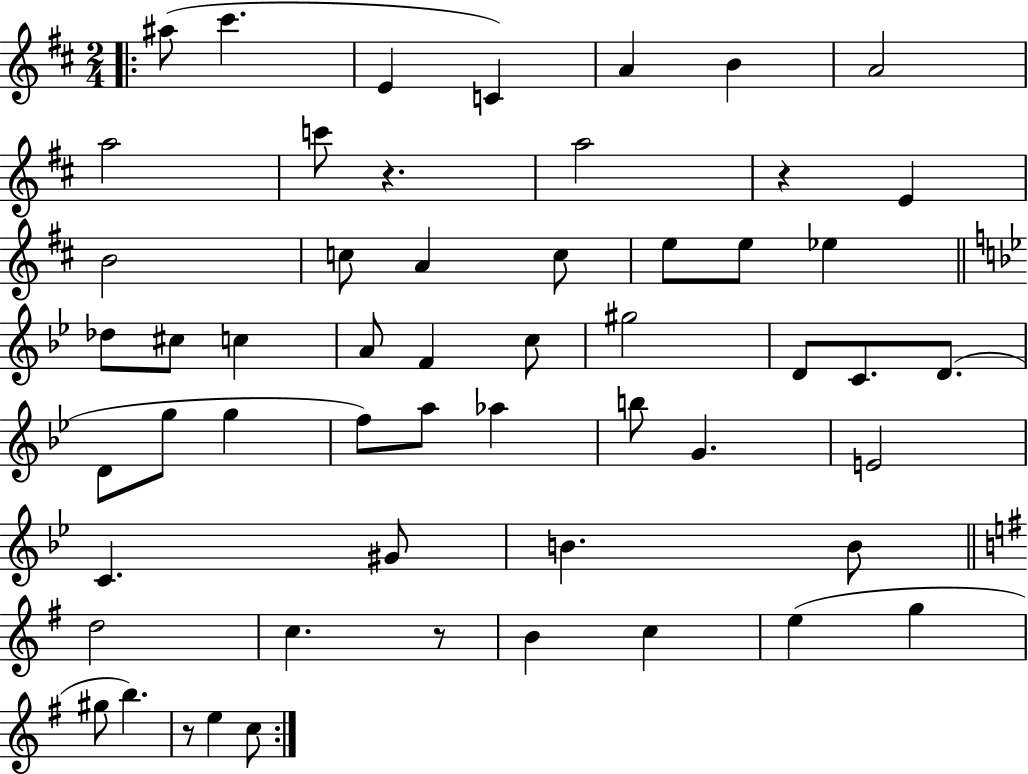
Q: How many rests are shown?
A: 4